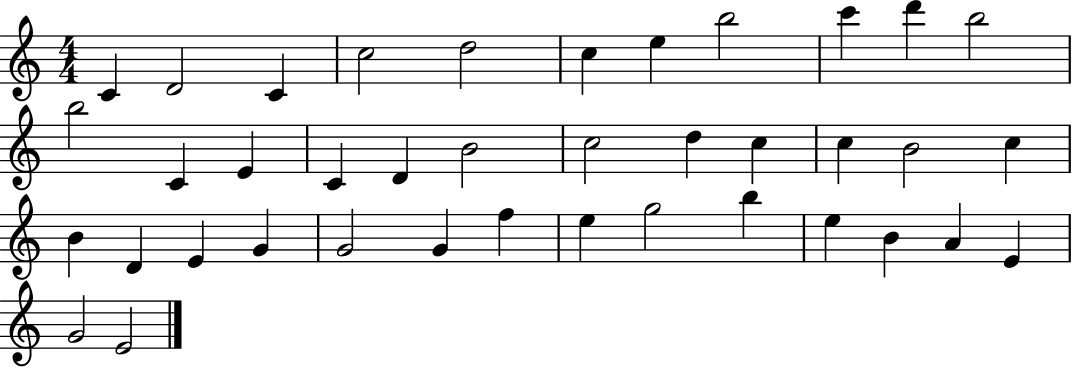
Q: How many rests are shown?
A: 0